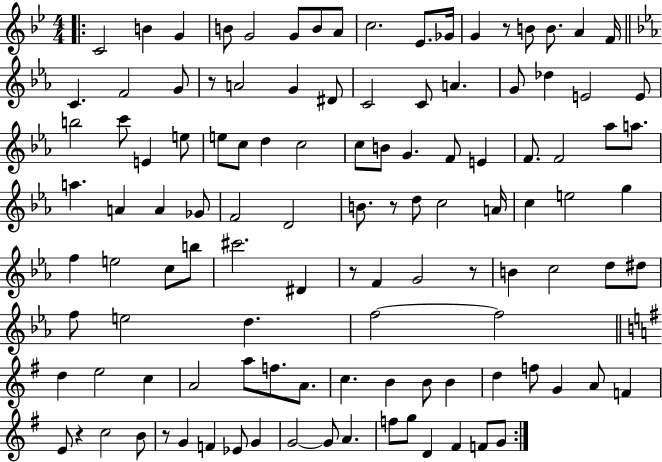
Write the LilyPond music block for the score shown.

{
  \clef treble
  \numericTimeSignature
  \time 4/4
  \key bes \major
  \repeat volta 2 { \bar ".|:" c'2 b'4 g'4 | b'8 g'2 g'8 b'8 a'8 | c''2. ees'8. ges'16 | g'4 r8 b'8 b'8. a'4 f'16 | \break \bar "||" \break \key ees \major c'4. f'2 g'8 | r8 a'2 g'4 dis'8 | c'2 c'8 a'4. | g'8 des''4 e'2 e'8 | \break b''2 c'''8 e'4 e''8 | e''8 c''8 d''4 c''2 | c''8 b'8 g'4. f'8 e'4 | f'8. f'2 aes''8 a''8. | \break a''4. a'4 a'4 ges'8 | f'2 d'2 | b'8. r8 d''8 c''2 a'16 | c''4 e''2 g''4 | \break f''4 e''2 c''8 b''8 | cis'''2. dis'4 | r8 f'4 g'2 r8 | b'4 c''2 d''8 dis''8 | \break f''8 e''2 d''4. | f''2~ f''2 | \bar "||" \break \key g \major d''4 e''2 c''4 | a'2 a''8 f''8. a'8. | c''4. b'4 b'8 b'4 | d''4 f''8 g'4 a'8 f'4 | \break e'8 r4 c''2 b'8 | r8 g'4 f'4 ees'8 g'4 | g'2~ g'8 a'4. | f''8 g''8 d'4 fis'4 f'8 g'8 | \break }
}